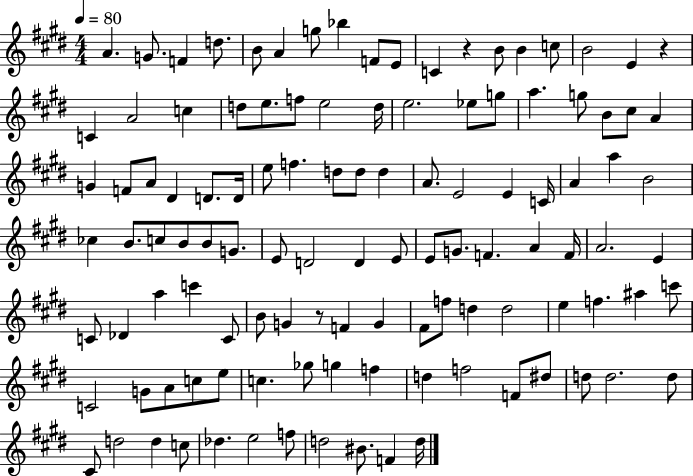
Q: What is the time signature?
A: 4/4